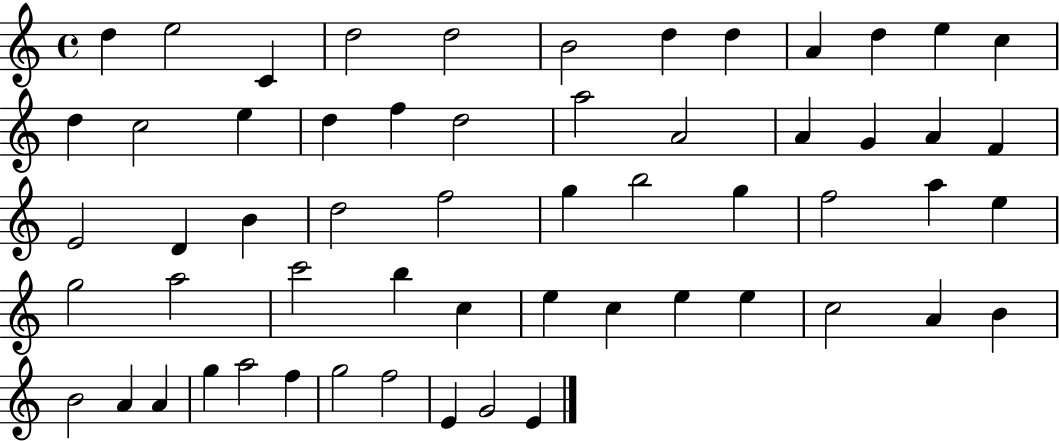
D5/q E5/h C4/q D5/h D5/h B4/h D5/q D5/q A4/q D5/q E5/q C5/q D5/q C5/h E5/q D5/q F5/q D5/h A5/h A4/h A4/q G4/q A4/q F4/q E4/h D4/q B4/q D5/h F5/h G5/q B5/h G5/q F5/h A5/q E5/q G5/h A5/h C6/h B5/q C5/q E5/q C5/q E5/q E5/q C5/h A4/q B4/q B4/h A4/q A4/q G5/q A5/h F5/q G5/h F5/h E4/q G4/h E4/q